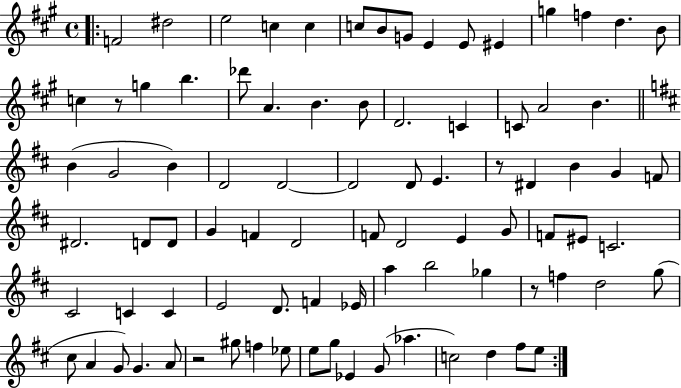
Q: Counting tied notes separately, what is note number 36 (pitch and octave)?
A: D#4